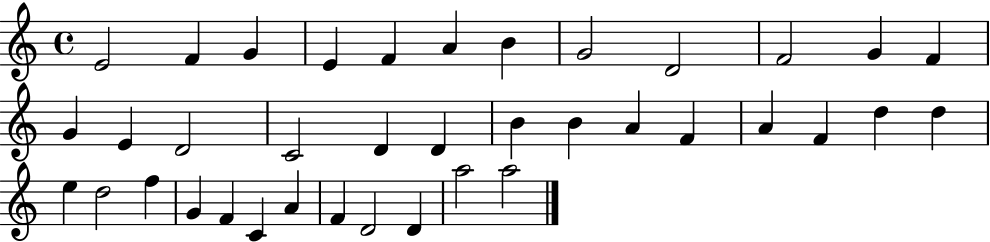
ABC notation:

X:1
T:
M:C
L:1/8
K:C
E4 F2 G2 | E2 F2 A2 B2 | G4 D4 | F4 G2 F2 |
G2 E2 D4 | C4 D2 D2 | B2 B2 A2 F2 | A2 F2 d2 d2 |
e2 d4 f2 | G2 F2 C2 A2 | F2 D4 D2 | a4 a4 |]